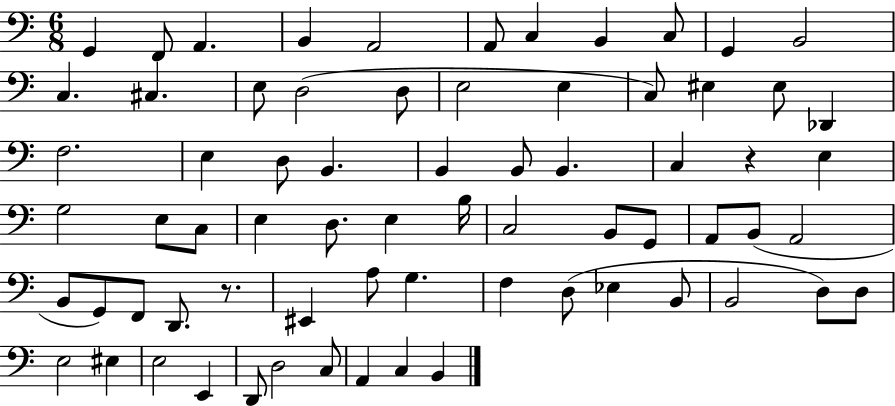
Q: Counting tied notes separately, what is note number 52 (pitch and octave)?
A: F3